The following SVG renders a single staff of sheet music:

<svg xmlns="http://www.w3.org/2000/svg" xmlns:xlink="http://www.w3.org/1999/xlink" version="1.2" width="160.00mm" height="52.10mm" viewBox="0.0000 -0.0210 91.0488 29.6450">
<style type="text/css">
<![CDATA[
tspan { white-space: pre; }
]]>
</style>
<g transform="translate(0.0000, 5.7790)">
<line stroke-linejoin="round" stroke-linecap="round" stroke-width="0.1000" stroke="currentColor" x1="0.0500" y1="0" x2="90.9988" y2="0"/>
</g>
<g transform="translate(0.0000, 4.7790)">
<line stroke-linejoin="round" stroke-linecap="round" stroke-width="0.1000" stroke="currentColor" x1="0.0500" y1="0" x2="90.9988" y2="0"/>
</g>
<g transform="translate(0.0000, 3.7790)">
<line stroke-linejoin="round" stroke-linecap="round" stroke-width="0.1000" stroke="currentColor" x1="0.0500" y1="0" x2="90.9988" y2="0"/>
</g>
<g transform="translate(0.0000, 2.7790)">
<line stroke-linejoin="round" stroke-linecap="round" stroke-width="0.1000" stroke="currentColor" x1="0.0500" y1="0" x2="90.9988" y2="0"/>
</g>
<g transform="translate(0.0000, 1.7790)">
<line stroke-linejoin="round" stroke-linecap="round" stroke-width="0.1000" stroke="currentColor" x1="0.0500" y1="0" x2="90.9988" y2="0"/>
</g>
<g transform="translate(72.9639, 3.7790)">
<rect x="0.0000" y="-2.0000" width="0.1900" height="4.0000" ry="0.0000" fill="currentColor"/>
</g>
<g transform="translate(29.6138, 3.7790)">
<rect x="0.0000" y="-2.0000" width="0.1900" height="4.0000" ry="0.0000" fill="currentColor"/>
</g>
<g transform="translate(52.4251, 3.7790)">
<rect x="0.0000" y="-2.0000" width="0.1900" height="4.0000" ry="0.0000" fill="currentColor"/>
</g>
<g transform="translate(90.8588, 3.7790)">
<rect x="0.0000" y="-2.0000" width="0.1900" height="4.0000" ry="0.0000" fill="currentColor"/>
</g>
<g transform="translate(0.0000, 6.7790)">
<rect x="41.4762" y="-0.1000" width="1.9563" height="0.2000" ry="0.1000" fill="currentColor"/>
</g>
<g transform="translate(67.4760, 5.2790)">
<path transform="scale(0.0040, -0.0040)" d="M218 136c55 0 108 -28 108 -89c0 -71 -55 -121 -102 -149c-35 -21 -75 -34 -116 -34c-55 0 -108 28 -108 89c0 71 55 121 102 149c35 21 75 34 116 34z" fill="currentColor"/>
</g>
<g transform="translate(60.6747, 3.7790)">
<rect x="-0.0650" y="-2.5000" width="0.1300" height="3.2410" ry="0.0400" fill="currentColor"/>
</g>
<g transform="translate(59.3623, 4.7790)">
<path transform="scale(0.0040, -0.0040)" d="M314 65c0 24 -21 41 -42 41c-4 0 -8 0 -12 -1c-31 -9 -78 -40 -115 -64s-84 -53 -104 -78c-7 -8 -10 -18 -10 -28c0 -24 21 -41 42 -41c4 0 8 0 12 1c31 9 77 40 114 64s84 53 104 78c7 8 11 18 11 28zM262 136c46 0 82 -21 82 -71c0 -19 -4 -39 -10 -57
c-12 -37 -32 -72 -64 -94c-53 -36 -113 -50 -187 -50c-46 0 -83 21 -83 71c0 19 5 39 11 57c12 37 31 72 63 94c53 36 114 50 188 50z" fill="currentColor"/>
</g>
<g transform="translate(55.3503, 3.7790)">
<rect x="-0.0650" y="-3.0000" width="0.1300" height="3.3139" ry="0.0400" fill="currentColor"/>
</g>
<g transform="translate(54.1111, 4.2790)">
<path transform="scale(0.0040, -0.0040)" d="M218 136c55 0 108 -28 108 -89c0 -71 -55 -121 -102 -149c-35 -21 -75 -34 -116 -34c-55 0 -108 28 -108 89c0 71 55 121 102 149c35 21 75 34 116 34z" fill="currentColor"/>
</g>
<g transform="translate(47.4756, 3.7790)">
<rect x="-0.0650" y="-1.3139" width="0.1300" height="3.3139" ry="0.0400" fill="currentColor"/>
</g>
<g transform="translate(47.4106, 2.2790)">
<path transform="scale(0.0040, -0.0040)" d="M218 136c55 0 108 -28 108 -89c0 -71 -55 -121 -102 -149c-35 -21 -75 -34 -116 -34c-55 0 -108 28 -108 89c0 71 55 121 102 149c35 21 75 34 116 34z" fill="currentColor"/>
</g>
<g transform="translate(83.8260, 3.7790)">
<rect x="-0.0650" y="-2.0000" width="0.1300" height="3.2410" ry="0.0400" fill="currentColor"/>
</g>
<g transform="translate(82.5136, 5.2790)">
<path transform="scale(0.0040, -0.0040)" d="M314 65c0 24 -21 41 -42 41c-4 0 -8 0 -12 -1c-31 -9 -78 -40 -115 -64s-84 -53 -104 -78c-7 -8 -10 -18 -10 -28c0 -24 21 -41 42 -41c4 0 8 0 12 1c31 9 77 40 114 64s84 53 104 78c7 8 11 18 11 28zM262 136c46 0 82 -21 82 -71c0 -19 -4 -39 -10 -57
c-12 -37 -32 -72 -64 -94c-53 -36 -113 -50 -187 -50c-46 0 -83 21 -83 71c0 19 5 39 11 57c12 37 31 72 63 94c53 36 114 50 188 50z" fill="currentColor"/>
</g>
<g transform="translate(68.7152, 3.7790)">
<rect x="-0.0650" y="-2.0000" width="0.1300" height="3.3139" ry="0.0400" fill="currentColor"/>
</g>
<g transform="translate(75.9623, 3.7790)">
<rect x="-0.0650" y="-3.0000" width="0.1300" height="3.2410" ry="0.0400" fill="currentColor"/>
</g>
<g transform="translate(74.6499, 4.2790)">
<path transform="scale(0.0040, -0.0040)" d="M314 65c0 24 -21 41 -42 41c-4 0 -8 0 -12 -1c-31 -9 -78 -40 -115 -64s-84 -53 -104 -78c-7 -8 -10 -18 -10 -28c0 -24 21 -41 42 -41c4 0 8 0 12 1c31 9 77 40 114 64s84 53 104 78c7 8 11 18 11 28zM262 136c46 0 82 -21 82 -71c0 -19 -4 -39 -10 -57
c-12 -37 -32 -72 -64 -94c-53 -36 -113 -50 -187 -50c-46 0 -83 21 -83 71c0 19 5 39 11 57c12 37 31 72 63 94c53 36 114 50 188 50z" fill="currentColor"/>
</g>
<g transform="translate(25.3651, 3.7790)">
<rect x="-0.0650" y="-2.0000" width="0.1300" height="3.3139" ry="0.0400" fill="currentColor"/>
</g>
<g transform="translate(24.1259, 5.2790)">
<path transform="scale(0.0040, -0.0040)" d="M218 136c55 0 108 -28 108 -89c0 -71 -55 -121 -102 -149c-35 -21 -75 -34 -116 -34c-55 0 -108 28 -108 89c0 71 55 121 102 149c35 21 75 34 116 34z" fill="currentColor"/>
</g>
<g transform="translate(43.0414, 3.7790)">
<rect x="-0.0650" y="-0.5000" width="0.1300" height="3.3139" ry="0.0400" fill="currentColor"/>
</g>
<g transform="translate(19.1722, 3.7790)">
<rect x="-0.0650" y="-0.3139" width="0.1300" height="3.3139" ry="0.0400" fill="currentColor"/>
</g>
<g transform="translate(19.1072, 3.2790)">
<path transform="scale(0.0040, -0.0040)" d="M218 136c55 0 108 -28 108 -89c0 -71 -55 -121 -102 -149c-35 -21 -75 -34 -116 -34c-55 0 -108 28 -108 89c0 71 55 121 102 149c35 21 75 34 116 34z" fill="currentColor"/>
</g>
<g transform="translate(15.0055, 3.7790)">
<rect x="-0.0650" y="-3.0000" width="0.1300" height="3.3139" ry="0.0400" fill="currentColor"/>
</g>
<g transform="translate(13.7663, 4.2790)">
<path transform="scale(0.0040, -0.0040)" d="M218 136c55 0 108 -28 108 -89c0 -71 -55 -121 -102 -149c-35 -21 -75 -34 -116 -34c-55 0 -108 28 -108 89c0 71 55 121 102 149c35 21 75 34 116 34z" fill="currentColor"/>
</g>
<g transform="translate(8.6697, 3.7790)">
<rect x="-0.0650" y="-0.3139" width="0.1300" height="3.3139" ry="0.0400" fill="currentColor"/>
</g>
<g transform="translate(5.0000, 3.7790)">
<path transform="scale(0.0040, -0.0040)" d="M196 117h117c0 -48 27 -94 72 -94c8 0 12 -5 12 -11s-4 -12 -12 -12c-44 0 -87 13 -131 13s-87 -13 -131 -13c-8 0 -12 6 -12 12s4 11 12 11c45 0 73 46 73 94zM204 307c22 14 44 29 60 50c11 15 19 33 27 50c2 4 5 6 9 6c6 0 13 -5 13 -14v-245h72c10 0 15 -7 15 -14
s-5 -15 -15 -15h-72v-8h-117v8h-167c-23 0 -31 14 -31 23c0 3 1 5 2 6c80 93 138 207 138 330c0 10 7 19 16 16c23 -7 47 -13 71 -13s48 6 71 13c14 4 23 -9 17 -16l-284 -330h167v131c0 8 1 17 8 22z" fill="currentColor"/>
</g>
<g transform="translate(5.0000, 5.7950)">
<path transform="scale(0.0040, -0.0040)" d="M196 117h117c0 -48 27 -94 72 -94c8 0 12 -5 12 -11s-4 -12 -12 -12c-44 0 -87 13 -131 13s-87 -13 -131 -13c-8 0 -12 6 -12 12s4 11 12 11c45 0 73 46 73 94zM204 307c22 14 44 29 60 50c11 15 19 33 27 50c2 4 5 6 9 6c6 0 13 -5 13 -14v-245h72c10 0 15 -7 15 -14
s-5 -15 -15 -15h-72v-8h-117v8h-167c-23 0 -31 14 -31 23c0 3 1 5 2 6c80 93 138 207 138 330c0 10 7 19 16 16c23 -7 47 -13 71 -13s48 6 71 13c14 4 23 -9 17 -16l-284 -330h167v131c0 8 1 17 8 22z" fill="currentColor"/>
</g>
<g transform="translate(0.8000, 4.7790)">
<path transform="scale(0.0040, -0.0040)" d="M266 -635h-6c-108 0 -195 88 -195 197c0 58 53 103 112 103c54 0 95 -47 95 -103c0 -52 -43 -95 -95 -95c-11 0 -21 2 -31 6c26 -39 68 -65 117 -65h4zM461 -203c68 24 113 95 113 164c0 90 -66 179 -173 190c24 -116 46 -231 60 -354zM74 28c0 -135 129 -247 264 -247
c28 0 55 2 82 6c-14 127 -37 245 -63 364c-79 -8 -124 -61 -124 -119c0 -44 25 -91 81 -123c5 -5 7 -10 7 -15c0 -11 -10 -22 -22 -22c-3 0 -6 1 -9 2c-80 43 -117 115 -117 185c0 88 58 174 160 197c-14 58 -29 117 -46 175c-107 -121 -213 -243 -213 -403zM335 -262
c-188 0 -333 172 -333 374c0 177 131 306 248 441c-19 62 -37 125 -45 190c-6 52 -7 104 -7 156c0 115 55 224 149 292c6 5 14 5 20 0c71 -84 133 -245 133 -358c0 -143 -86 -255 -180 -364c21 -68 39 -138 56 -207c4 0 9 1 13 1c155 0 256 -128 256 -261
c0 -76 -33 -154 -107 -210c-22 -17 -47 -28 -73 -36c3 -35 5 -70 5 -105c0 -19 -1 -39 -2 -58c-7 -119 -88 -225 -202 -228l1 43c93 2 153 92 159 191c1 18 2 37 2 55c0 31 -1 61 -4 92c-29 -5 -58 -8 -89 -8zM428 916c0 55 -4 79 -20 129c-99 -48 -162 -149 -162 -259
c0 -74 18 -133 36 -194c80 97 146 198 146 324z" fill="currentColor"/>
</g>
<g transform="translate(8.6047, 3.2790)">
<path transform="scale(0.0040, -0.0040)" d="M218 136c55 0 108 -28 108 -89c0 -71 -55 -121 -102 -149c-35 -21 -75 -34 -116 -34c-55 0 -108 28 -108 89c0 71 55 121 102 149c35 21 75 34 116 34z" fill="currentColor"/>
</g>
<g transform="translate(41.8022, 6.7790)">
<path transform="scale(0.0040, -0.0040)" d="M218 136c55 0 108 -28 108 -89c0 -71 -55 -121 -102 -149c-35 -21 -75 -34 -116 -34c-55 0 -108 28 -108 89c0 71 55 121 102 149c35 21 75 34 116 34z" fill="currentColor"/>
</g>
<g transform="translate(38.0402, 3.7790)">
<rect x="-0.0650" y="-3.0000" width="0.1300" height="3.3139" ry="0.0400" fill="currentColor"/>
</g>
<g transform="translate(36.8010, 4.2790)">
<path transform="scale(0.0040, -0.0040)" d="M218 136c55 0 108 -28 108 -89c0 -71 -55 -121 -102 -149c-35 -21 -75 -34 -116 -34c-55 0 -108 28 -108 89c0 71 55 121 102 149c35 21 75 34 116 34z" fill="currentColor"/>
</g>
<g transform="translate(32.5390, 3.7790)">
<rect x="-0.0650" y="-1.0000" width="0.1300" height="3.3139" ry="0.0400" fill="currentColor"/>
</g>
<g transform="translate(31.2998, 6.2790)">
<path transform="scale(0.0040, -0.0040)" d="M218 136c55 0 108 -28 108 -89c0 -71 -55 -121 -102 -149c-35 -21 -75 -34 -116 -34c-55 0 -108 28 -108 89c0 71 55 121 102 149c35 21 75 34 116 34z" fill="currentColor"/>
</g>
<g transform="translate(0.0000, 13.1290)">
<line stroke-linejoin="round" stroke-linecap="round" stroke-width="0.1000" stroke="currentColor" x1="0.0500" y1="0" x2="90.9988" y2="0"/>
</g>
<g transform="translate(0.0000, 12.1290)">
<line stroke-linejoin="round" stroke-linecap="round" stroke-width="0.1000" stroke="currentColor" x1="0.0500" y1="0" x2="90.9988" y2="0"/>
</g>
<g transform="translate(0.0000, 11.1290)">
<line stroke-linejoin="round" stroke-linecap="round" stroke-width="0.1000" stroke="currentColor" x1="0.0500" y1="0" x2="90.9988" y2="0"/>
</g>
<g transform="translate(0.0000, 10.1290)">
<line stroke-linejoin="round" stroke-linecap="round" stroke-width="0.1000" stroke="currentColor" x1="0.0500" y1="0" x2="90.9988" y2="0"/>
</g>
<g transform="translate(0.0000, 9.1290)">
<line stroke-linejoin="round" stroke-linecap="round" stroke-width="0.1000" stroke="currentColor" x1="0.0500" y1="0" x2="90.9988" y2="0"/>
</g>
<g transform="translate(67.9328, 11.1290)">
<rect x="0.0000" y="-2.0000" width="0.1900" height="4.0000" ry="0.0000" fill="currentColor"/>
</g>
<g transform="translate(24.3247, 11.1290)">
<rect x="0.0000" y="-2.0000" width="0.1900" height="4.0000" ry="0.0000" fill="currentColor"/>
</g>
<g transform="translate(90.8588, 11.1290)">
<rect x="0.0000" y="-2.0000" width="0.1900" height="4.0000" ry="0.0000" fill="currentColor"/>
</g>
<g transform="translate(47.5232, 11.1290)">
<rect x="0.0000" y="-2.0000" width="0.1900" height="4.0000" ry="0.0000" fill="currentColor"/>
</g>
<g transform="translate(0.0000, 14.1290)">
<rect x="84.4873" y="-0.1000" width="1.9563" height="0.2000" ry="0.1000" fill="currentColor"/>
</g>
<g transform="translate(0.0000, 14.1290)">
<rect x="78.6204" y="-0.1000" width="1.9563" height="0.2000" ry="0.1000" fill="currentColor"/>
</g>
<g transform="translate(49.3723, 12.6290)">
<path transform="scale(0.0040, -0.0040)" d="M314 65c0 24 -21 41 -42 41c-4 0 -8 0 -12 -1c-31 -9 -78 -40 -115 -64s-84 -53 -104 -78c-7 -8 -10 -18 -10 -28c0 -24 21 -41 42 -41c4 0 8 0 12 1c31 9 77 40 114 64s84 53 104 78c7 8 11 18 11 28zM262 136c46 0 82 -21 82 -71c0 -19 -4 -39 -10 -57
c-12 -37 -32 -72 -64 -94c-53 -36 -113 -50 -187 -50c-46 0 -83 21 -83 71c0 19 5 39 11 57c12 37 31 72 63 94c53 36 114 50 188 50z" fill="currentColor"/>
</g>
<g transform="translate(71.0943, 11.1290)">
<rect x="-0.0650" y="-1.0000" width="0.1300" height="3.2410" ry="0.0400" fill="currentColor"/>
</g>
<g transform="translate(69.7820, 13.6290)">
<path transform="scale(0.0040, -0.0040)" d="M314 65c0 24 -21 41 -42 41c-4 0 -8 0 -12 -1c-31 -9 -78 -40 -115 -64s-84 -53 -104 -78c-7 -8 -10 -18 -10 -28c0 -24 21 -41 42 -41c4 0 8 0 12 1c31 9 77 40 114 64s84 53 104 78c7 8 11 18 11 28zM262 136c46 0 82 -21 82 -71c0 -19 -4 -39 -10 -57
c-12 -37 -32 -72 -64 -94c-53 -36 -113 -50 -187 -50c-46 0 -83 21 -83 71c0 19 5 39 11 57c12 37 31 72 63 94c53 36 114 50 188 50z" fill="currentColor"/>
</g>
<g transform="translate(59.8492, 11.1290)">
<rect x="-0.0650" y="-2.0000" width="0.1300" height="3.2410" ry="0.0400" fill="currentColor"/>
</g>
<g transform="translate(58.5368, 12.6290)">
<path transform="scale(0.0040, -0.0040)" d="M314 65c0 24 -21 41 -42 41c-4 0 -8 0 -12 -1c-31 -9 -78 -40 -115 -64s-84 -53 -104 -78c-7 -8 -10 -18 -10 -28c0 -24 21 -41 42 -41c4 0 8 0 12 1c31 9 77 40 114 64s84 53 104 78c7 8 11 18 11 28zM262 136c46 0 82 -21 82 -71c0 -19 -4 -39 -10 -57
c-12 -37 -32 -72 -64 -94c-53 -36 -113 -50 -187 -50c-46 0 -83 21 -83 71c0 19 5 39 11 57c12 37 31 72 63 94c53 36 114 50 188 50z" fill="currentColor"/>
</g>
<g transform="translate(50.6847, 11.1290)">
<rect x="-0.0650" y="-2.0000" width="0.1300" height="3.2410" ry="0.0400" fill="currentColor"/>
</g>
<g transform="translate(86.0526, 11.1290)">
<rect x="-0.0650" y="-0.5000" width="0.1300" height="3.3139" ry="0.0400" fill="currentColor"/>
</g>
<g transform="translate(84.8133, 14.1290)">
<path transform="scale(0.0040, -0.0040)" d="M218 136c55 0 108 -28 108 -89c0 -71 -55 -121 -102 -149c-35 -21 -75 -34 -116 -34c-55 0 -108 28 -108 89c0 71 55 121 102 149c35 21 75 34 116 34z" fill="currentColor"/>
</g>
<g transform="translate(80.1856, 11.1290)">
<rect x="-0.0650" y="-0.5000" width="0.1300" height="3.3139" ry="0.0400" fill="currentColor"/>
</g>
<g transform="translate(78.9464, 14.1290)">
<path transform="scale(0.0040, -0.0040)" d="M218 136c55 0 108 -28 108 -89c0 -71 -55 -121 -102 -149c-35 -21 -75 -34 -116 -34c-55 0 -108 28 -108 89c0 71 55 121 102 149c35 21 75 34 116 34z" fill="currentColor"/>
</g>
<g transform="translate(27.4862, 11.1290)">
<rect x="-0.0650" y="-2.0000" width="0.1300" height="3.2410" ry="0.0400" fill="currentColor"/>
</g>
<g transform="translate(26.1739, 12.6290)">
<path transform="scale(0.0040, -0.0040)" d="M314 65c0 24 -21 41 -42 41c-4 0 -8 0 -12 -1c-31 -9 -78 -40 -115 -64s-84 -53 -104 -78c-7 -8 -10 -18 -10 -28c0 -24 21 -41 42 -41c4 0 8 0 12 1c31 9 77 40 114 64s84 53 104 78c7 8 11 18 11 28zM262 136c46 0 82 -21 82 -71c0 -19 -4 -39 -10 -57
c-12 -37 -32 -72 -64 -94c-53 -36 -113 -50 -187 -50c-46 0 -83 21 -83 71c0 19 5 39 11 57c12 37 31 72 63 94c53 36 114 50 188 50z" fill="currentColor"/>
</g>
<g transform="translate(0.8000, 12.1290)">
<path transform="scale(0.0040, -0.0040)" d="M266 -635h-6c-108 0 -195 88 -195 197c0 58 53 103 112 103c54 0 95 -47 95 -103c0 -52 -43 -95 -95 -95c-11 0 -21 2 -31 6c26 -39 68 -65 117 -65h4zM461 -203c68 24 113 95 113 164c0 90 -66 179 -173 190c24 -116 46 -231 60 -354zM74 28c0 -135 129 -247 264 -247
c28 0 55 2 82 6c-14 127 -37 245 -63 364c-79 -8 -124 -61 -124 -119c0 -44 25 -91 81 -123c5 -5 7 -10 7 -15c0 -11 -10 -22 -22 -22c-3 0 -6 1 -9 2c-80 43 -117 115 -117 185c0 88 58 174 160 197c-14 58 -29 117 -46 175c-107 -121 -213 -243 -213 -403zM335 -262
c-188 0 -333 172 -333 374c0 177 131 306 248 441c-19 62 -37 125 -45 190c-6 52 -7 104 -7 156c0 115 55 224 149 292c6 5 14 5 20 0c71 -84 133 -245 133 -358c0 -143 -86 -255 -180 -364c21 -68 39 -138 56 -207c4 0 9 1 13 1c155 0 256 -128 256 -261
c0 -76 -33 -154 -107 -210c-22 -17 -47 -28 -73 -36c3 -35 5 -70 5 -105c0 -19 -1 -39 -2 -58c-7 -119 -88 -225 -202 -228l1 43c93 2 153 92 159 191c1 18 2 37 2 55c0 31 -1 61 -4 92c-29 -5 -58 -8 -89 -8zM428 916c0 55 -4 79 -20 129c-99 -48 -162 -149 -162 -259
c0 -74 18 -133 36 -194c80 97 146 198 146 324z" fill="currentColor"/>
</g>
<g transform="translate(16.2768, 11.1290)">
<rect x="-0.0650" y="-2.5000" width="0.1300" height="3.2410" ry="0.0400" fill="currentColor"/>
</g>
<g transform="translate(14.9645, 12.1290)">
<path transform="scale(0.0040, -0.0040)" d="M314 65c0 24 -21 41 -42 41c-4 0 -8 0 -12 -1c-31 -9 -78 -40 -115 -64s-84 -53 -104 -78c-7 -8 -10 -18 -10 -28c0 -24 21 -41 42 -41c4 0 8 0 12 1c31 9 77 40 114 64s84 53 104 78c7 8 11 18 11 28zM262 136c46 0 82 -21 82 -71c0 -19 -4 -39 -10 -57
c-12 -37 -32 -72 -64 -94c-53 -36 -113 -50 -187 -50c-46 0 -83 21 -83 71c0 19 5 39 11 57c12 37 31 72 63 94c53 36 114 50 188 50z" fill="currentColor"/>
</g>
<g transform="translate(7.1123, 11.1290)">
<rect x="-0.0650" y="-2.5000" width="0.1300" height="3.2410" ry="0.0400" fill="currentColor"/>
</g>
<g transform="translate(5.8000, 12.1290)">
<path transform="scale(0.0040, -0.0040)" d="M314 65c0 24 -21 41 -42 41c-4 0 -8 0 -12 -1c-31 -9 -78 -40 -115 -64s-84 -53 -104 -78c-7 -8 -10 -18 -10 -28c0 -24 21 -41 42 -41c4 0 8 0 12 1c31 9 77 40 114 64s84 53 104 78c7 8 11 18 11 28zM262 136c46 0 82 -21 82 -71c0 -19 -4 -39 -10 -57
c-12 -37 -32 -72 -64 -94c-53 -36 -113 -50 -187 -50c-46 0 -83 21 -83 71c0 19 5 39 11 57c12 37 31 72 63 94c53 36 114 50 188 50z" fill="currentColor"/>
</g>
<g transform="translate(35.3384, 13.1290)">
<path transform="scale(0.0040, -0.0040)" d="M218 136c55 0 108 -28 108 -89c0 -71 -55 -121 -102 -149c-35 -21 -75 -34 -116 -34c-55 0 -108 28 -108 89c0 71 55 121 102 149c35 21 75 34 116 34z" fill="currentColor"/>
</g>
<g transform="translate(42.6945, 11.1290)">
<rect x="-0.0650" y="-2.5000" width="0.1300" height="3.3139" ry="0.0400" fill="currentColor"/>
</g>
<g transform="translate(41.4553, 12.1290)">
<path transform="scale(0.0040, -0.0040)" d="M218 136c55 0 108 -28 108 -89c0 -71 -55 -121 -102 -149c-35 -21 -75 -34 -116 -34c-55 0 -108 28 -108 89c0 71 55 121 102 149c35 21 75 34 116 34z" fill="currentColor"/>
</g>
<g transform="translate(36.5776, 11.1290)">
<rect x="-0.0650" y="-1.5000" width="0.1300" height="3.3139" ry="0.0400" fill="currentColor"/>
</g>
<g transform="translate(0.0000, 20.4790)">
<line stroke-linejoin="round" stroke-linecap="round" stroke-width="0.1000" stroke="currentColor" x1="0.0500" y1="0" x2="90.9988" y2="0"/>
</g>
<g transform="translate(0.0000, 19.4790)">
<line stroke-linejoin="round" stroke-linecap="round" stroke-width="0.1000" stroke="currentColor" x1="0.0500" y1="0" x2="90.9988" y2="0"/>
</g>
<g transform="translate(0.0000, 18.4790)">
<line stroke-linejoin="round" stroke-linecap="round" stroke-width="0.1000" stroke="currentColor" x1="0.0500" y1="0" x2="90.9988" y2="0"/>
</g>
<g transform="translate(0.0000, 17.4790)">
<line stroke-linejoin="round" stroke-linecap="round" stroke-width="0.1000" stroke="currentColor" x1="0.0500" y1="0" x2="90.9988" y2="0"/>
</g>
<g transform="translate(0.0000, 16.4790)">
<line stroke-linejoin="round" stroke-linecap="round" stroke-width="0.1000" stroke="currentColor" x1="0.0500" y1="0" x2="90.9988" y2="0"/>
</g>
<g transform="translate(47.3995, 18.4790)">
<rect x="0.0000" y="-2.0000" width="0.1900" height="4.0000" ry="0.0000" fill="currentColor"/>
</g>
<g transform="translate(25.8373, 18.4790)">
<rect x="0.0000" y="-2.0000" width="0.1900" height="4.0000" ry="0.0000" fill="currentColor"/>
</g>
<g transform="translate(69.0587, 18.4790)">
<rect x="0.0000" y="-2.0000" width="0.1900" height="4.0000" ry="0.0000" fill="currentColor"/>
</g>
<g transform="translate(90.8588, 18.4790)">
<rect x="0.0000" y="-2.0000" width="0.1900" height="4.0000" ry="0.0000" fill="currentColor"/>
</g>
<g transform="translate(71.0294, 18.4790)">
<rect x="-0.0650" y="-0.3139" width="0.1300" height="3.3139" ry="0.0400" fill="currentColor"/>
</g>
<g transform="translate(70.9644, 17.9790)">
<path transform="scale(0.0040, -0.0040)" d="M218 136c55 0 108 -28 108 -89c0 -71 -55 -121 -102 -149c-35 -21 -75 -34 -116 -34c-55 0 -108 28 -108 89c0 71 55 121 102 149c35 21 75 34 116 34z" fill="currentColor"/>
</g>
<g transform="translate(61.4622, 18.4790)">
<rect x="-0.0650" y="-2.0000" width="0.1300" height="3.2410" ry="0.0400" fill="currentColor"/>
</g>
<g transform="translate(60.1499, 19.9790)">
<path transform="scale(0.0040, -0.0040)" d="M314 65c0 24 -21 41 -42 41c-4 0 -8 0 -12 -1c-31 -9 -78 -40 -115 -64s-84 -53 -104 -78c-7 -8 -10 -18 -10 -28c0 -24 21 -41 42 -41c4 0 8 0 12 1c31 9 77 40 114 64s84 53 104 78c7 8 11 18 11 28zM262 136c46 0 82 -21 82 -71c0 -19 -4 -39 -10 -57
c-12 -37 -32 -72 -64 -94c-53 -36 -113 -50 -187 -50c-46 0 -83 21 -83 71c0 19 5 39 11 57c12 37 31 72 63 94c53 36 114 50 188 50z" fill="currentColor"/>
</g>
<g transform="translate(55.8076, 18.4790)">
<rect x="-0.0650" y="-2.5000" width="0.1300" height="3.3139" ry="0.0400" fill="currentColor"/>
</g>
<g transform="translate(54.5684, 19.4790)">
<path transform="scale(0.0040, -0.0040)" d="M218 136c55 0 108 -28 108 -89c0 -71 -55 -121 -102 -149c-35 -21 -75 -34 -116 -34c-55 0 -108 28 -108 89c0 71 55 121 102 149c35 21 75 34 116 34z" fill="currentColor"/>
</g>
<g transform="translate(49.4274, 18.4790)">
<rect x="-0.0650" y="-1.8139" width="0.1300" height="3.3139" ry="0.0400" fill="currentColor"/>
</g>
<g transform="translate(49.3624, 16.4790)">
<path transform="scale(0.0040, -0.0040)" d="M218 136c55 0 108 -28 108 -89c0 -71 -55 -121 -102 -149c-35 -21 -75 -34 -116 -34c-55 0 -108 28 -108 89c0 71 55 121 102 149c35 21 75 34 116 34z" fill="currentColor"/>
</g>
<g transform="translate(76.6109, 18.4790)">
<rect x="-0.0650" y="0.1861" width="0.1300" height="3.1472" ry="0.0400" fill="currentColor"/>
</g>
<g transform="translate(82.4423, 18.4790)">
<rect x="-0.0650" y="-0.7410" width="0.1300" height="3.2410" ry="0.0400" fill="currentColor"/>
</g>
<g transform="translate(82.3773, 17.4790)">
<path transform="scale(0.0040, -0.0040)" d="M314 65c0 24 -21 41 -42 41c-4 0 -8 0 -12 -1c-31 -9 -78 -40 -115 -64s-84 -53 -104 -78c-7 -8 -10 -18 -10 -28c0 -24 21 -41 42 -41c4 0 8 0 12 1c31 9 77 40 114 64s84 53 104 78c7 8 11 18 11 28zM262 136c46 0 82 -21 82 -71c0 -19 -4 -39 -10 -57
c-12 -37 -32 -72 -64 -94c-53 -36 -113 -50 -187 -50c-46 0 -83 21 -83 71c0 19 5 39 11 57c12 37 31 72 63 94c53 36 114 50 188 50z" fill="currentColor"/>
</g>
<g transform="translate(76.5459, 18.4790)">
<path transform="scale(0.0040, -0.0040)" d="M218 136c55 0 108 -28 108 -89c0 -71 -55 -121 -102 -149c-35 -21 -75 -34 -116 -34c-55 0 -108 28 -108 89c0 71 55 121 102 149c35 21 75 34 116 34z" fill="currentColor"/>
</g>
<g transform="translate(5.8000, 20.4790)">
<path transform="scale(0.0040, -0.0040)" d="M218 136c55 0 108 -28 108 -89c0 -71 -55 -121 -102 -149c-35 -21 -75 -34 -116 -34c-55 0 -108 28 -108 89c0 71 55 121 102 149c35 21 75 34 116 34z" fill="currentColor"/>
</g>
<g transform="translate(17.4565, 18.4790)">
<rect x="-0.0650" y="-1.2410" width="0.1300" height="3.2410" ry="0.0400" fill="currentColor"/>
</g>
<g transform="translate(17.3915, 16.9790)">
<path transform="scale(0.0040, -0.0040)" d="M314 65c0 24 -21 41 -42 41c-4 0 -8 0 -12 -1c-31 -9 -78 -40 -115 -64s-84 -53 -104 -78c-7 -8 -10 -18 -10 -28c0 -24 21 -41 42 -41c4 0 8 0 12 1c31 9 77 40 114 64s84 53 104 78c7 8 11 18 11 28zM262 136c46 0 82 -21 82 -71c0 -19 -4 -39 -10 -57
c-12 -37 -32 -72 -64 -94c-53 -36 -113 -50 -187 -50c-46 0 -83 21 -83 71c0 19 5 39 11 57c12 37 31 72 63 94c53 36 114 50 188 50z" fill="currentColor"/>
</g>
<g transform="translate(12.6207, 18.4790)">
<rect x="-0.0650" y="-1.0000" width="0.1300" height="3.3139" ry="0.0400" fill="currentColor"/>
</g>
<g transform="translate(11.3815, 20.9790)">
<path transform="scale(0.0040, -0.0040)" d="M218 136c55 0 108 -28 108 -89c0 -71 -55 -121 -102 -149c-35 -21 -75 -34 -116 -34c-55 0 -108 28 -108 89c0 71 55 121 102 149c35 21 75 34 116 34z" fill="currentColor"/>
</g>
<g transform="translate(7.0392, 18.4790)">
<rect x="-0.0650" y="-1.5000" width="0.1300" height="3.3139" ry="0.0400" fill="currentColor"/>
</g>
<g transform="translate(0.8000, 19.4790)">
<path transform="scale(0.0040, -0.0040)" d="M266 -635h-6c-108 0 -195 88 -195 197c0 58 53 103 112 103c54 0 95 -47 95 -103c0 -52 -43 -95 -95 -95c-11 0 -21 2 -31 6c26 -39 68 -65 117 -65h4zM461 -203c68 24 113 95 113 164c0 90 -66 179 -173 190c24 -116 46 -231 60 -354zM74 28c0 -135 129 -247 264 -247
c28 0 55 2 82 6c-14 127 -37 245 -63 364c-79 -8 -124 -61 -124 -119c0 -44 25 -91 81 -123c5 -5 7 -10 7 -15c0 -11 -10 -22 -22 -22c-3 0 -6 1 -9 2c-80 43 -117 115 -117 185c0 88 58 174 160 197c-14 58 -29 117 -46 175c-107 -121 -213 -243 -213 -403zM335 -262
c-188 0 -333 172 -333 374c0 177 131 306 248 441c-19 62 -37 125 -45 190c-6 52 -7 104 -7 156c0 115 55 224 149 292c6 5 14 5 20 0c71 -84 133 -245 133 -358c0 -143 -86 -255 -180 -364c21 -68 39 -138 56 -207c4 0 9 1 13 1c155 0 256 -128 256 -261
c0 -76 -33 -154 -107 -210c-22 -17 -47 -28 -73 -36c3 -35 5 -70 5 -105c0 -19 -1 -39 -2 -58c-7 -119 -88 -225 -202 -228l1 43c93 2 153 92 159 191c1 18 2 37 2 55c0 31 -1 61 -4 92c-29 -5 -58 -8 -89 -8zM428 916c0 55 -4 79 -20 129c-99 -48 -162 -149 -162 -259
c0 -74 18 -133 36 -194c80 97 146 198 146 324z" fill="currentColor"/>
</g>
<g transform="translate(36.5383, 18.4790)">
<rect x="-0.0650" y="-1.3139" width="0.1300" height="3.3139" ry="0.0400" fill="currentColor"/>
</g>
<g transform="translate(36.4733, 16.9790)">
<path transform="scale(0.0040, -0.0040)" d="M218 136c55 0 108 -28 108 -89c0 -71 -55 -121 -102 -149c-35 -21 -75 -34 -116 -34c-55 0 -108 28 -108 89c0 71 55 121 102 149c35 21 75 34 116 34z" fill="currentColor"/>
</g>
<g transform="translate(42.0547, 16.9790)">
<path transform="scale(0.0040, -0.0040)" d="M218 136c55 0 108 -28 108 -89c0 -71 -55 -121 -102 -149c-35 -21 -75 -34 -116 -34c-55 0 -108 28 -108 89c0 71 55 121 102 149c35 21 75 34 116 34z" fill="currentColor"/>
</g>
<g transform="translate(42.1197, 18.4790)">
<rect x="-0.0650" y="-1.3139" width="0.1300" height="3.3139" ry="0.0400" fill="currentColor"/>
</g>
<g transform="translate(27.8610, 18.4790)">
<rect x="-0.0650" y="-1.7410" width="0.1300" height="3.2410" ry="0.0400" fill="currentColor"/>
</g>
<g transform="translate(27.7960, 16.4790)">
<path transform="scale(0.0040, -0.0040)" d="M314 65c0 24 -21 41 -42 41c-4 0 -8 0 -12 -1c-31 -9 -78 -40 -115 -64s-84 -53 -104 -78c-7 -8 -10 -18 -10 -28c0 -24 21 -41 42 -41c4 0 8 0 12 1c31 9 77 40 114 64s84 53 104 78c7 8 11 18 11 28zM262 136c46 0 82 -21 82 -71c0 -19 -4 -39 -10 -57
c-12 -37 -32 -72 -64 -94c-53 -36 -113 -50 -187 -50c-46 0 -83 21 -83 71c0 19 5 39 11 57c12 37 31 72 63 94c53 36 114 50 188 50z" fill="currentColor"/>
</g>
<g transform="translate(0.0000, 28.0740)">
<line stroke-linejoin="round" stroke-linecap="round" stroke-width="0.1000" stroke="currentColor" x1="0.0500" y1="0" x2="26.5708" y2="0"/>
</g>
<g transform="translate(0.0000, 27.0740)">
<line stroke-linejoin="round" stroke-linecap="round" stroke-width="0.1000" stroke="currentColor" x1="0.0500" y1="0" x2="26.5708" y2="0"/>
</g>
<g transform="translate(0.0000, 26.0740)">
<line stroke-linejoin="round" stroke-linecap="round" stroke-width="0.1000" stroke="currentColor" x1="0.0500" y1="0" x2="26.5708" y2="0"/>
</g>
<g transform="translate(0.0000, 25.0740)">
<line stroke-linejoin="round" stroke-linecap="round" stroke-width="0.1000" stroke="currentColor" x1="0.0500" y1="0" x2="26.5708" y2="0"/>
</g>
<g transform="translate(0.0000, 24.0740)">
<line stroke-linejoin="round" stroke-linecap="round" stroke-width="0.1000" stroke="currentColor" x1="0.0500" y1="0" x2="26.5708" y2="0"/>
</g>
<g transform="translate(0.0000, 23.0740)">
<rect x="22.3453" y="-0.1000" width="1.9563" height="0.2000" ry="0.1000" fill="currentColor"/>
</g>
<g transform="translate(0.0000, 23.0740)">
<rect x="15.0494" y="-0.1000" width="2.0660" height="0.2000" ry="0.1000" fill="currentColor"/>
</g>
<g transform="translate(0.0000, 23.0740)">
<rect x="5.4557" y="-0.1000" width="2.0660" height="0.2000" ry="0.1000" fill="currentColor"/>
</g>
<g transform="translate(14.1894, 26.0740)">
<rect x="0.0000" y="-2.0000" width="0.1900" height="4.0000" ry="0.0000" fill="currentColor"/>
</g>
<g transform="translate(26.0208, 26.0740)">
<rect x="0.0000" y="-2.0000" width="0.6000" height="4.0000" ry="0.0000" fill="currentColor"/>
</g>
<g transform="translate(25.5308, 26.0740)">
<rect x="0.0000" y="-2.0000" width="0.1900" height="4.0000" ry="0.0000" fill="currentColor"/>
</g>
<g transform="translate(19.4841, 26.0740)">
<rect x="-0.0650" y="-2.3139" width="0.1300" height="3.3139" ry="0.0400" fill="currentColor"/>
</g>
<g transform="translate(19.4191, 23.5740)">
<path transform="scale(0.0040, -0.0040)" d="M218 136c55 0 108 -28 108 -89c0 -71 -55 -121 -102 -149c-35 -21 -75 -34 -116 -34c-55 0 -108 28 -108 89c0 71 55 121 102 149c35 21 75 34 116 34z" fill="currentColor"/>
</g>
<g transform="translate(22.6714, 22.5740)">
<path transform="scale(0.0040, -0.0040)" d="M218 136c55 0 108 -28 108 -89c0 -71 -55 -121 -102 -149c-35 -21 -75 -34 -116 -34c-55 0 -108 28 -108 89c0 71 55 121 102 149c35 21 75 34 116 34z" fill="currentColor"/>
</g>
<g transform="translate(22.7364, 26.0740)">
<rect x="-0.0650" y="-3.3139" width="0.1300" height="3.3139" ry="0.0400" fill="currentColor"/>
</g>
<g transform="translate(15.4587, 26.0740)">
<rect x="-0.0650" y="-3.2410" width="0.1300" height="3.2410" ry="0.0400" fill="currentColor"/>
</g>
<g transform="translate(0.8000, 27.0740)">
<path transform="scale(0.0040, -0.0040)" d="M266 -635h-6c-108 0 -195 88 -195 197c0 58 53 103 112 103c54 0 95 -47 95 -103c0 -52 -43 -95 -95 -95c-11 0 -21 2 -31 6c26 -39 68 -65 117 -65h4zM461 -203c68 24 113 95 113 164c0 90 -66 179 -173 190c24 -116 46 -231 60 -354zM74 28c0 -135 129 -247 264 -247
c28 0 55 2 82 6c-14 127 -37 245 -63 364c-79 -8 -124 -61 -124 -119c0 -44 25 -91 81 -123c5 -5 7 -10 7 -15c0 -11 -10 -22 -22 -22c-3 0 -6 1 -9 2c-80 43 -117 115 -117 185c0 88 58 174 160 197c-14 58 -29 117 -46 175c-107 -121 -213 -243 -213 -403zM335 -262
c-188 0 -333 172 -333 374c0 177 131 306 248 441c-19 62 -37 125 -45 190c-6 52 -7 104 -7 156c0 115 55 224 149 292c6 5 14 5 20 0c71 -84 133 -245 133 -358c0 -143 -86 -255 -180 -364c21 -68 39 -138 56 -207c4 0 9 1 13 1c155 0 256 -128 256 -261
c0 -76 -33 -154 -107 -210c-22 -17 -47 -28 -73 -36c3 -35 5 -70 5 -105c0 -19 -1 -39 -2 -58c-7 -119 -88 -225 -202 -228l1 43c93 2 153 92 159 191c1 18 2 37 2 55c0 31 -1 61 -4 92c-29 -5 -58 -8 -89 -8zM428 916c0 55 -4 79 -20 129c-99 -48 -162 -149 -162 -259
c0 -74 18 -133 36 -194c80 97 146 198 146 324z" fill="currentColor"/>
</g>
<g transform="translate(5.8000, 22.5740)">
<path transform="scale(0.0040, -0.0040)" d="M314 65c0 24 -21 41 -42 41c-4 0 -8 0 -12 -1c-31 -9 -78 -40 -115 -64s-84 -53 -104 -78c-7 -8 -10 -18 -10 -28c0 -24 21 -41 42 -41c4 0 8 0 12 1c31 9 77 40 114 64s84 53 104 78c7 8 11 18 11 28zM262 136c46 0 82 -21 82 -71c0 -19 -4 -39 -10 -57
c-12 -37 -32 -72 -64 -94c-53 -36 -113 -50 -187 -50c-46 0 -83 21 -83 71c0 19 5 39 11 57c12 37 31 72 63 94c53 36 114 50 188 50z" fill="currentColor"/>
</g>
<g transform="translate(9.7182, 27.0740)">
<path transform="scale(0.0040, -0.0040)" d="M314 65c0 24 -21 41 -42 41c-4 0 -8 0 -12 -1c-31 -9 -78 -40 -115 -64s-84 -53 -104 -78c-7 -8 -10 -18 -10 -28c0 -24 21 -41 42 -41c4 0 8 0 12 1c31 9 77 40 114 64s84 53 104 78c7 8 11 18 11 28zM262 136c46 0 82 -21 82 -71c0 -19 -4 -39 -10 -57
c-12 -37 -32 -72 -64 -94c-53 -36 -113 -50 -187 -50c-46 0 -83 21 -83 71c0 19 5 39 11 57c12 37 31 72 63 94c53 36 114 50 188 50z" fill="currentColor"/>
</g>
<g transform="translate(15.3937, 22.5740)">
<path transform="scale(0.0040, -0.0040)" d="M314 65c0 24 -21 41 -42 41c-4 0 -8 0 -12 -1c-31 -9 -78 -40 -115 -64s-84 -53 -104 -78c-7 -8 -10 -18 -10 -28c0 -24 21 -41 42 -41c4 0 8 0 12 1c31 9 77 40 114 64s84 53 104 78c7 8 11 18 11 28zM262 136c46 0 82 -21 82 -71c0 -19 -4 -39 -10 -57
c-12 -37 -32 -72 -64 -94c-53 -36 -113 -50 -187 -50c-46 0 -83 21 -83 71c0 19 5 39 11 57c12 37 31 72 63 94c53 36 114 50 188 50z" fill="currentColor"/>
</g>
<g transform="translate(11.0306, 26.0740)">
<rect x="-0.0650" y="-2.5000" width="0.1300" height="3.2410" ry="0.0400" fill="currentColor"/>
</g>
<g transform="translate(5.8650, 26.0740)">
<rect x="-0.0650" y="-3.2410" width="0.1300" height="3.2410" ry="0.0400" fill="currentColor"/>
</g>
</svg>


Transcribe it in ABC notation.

X:1
T:
M:4/4
L:1/8
K:C
c2 A2 c2 F2 | D2 A2 C2 e2 | A2 G4 F2 | A4 F4 |
G4 G4 | F4 E2 G2 | F4 F4 | D4 C2 C2 |
E2 D2 e4 | f4 e2 e2 | f2 G2 F4 | c2 B2 d4 |
b4 G4 | b4 g2 b2 |]